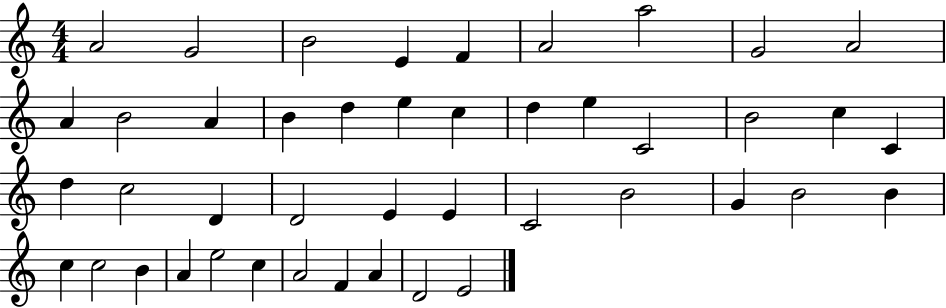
A4/h G4/h B4/h E4/q F4/q A4/h A5/h G4/h A4/h A4/q B4/h A4/q B4/q D5/q E5/q C5/q D5/q E5/q C4/h B4/h C5/q C4/q D5/q C5/h D4/q D4/h E4/q E4/q C4/h B4/h G4/q B4/h B4/q C5/q C5/h B4/q A4/q E5/h C5/q A4/h F4/q A4/q D4/h E4/h